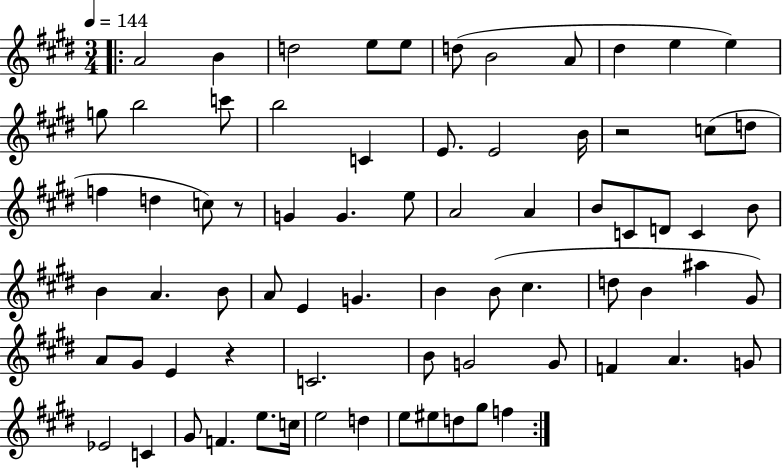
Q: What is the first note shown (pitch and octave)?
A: A4